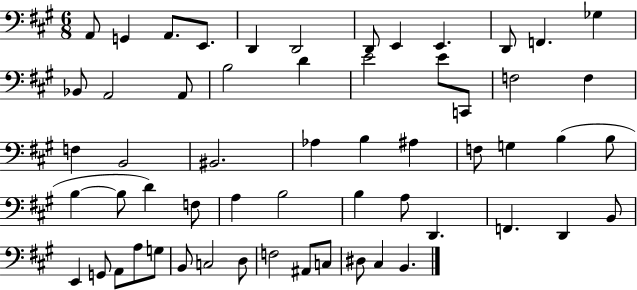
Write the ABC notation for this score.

X:1
T:
M:6/8
L:1/8
K:A clef=bass
A,, =G,,2 A,,3/2 E,,3/2 | D,,2 D,,4 | D,, E,,2 E,,3 | D,, =F,,3 _G,2 |
_B,, A,,4 A,, | B,4 D2 | E4 E =C,, | =F,4 =F,2 |
=F,2 B,,4 | ^B,,6 | _A,2 B,2 ^A,2 | =F, =G,2 (B,2 B, |
B,2- B, D2) =F, | A,2 B,4 | B,2 A, D,,3 | =F,,3 D,,2 B,, |
E,,2 =G,, A,, A, =G, | B,, =C,4 D, | =F,4 ^A,, =C, | ^D, C,2 B,,3 |]